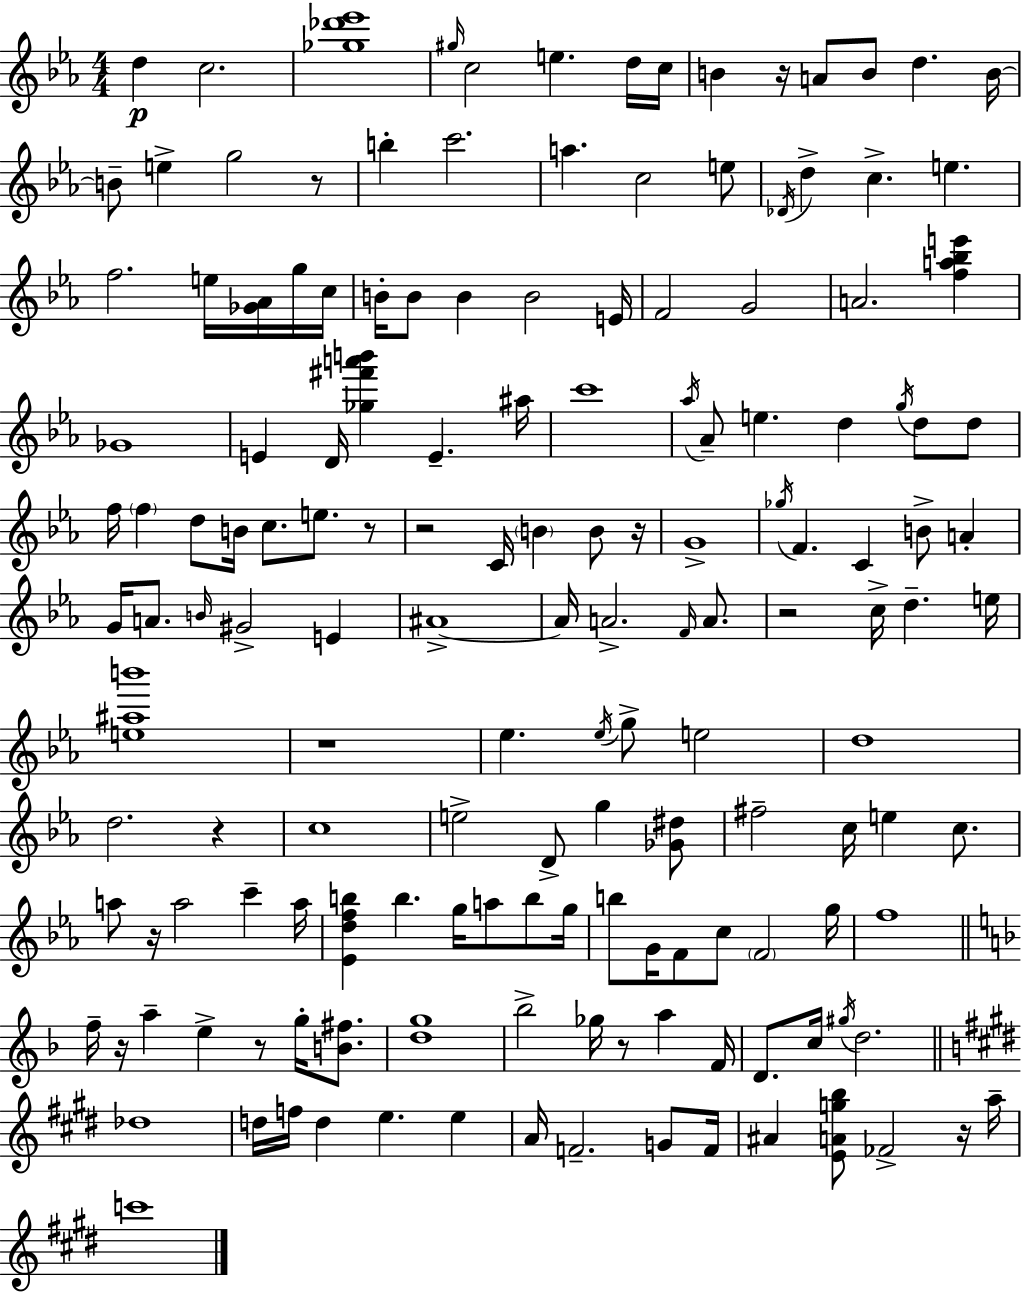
X:1
T:
M:4/4
L:1/8
K:Cm
!p!d2 c6 | [_g_d'e']8 | {^g/2} c4 =e3 d/2 c/2 | =B2 z/2 =A =B d3 =B/2- |
!tenuto!=B !accent!=e2 g4 z | .=b2 c'6 | =a3 c4 =e | {/_D/2} !accent!=d2 !accent!c3 =e3 |
f6 =e/2 [_GA]/2 =g/2 c/2 | .=B/2 =B =B2 =B4 =E/2 | F4 G4 | =A6 [f=ab=e']2 |
_G8 | =E2 D/2 [_g^f'=a'=b']2 !tenuto!=E3 ^a/2 | c'8 | {/a/2} !tenuto!A =e3 d2 {/g/2} d d |
f/2 f2 d =B/2 c3/2 =e3/2 z | z4 C/2 =B2 =B z/2 | !accent!G8 | {/_g/2} F3 C2 !accent!=B .=A2 |
G/2 =A3/2 {=B/2} !accent!^G4 =E2 | !accent!^A8- | ^A/2 !accent!=A6 {F/2} =A3/2 | z4 !accent!c/2 !tenuto!d3 =e/2 |
[=e^a=b']8 | z8 | e3 {/e/2} !accent!g =e4 | d8 |
d6 z2 | c8 | !accent!=e4 !accent!D g2 [_G^d] | !tenuto!^f4 c/2 =e2 c3/2 |
=a z/2 =a4 !tenuto!c'2 =a/2 | [Edf=b]2 =b3 g/2 =a =b g/2 | =b G/2 F c F4 g/2 | f8 ||
K:F
!tenuto!f/2 z/2 !tenuto!a2 !accent!e2 z .g/2 [=B^f]3/2 | [dg]8 | !accent!b4 _g/2 z a2 F/2 | D3/2 c/2 {/^g/2} d6 ||
K:E
_d8 | =d/2 =f/2 =d2 e3 e2 | A/2 !tenuto!=F6 =G =F/2 | ^A2 [E=A=gb] !accent!_F4 z/2 !tenuto!=a/2 |
=c'8 |]